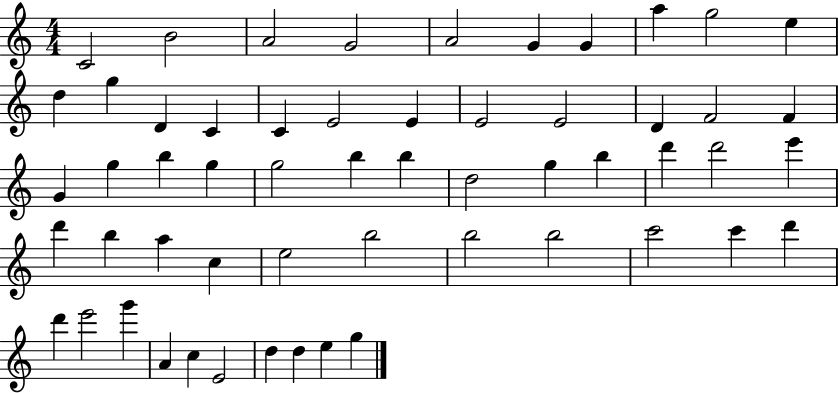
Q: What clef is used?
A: treble